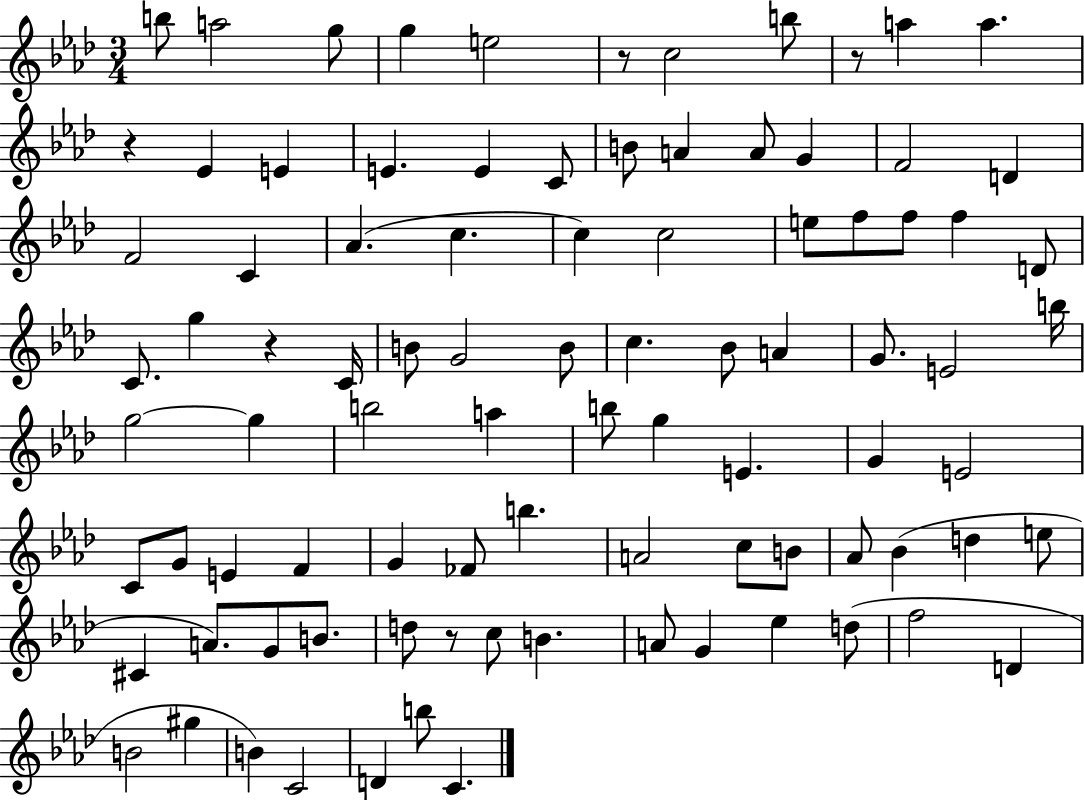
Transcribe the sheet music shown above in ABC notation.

X:1
T:
M:3/4
L:1/8
K:Ab
=b =a4 g | g2 =e4 | z c4 =b | z =a2 =a3 |
z2 E2 =E2 | =E3 =E2 C | =B =A2 =A G2 | F4 =D2 |
F4 C2 | (A3 c3 | c2) c4 | =e f f f2 =D |
C3/2 g2 z2 C/2 | =B G4 =B | c3 B =A2 | G3/2 =E4 =b/2 |
g4- g2 | =b4 =a2 | =b g2 =E3 | G2 =E4 |
C G =E2 F2 | G2 _F =b3 | =A4 c =B | A (B2 =d2 =e |
^C2 =A3/2) G =B3/2 | =d z c =B3 | =A G2 e2 (=d | f4 =D2 |
=B4 ^g2 | =B2) C4 | =D2 =b C3 |]